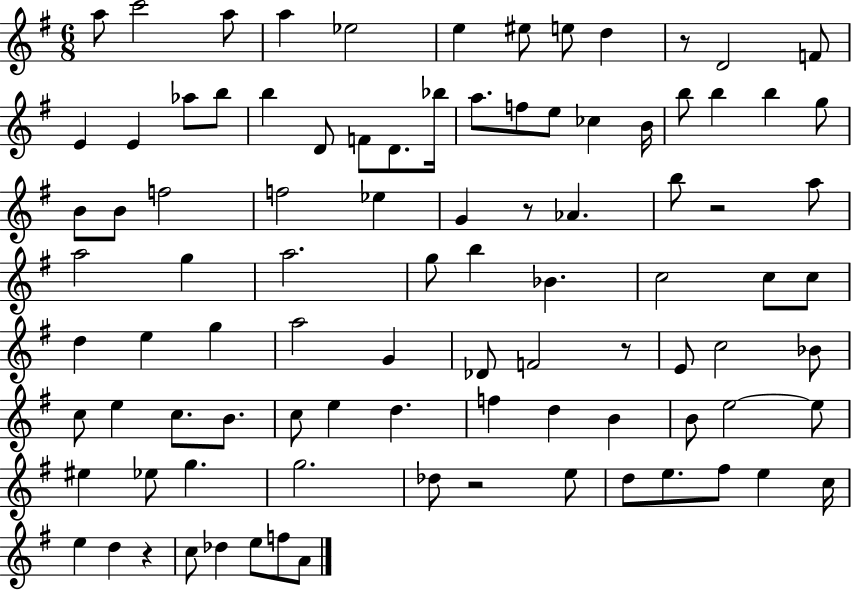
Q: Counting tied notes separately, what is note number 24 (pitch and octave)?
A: Cb5